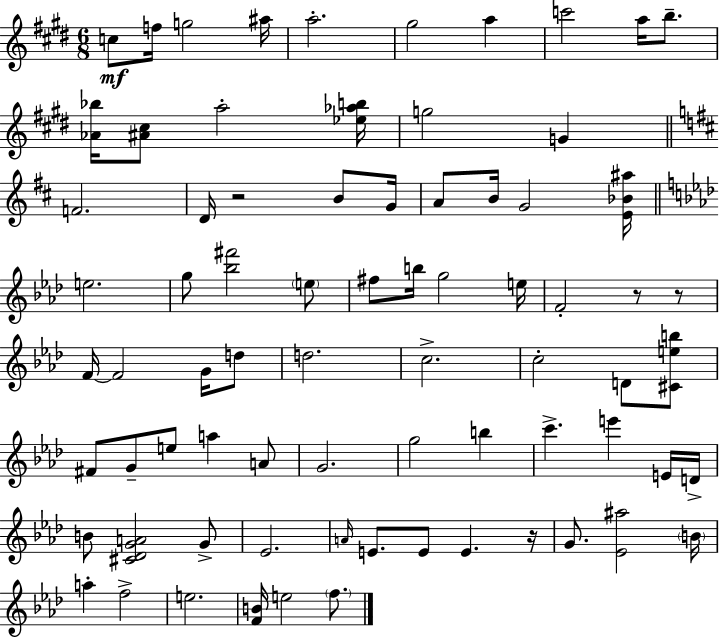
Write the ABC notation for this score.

X:1
T:
M:6/8
L:1/8
K:E
!mf!=c =f/2 =g4 ^a/2 | .a6 | g4 a2 | =c'4 a/2 !tenuto!b3/2 |
[_A_b]/2 [^Ac] .=a4 [_e_a=b]/2 | =g4 =G2 ||
K:Bm
=F6 | D/2 z4 B G/2 | A B/2 G4 [E_B^a]/2 ||
K:Ab
=e6 | g [b^f']4 =e | ^f =b/2 g4 =e/2 | .F4 z z |
F/2- F4 G/2 =d | =d6 | !accent!c6 | .c4 =D [^C=e=b] |
^F !tenuto!G =e =a2 =A | G6 | g4 =b2 | !accent!c'3 =e'2 =E/2 !accent!=D/2 |
=B [^CDG=A]4 !accent!G | E6 | {=A/2} =E3/2 =E =E3 z/2 | G3/2 [E^a]4 =B/2 |
.=a2 !accent!f4 | =e6 | [F=B]/2 =e4 f3/2 |]